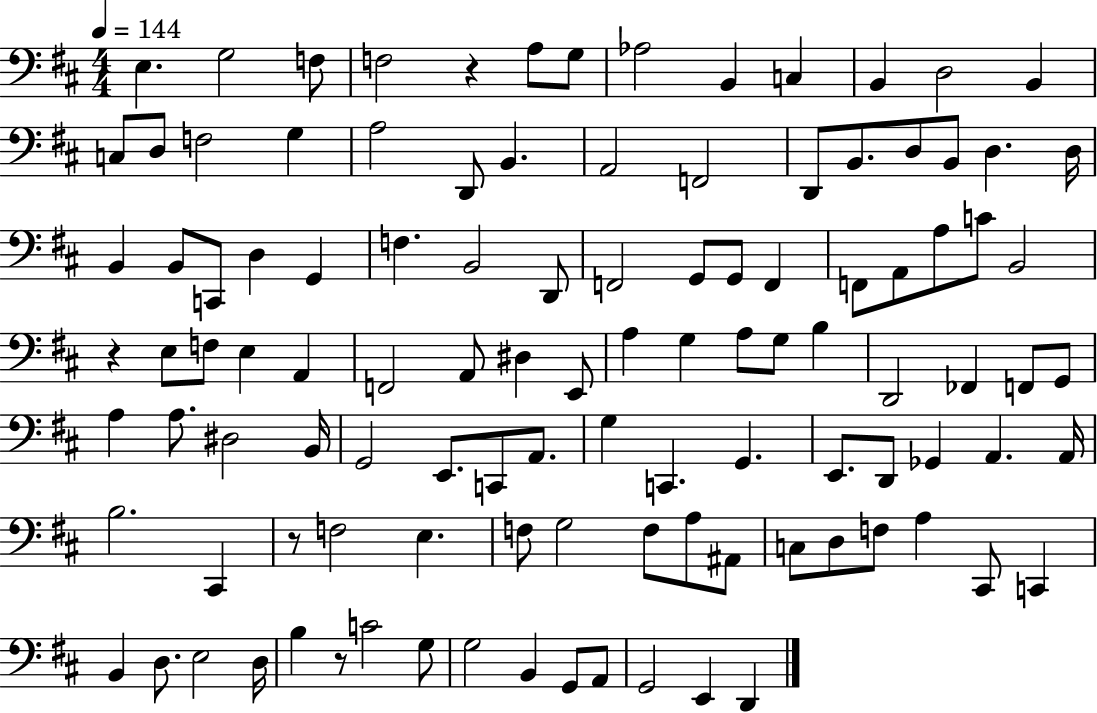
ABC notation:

X:1
T:
M:4/4
L:1/8
Q:1/4=144
K:D clef=bass
E,3 G,4 =F, | =F,4 z2 A, G, | _A,4 B,,2 =C,2 | B,,2 D,4 B,,2 |
=C, D, =F,4 G,2 | A,4 D,, B,,3 | A,,4 =F,,4 | D,, B,,3/2 D, B,, D,3 D,/2 |
B,,2 B,, =C,, D,2 G,,2 | =F,3 B,,4 D,, | =F,,4 G,, G,, =F,,2 | =F,, A,, A, =C B,,4 |
z2 E, =F, E,2 A,,2 | =F,,4 A,, ^D,2 E,, | A,2 G,2 A, G, B,2 | D,,4 _F,,2 =F,, G,, |
A,2 A,3/2 ^D,4 B,,/2 | G,,4 E,,3/2 =C,, A,,3/2 | G,2 =C,,3 G,,3 | E,,3/2 D,, _G,,2 A,,3 A,,/2 |
B,6 C,,2 | z =F,4 E,3 | =F, G,4 =F, A, ^A,, | =C, D, =F, A,2 ^C,, =C,,2 |
B,,2 D,3/2 E,4 D,/2 | B,2 z =C4 G, | G,4 B,,2 G,, A,, | G,,4 E,,2 D,,2 |]